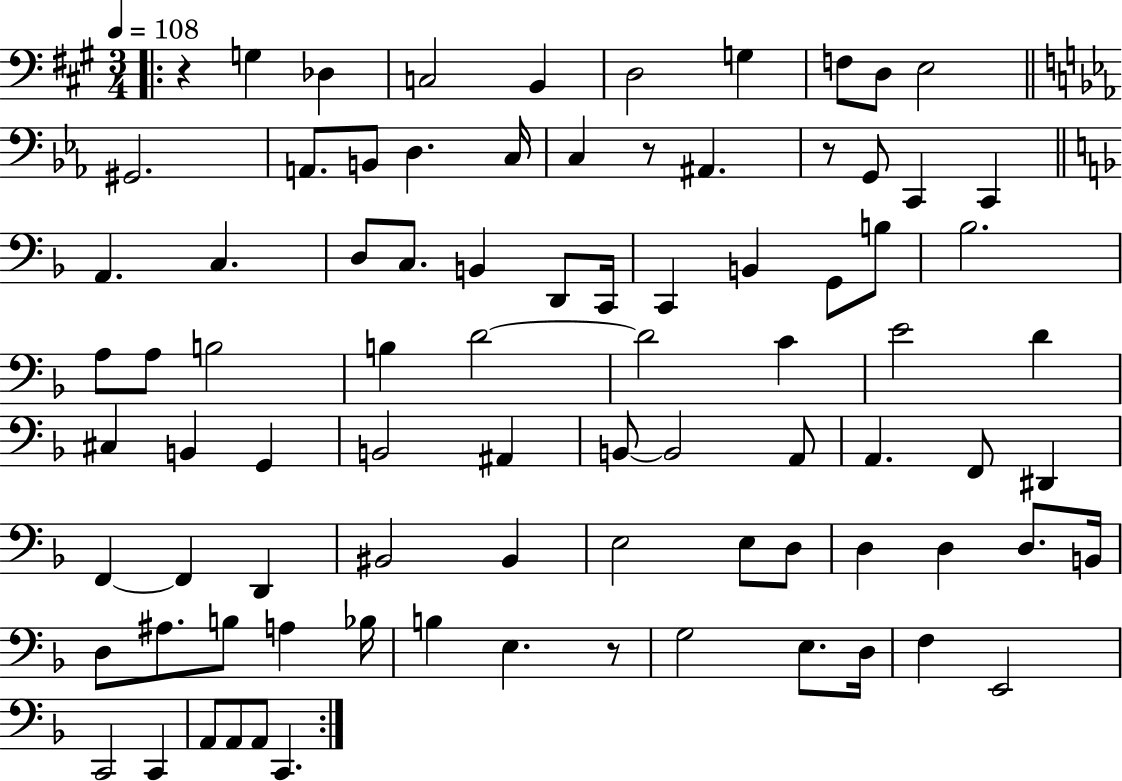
R/q G3/q Db3/q C3/h B2/q D3/h G3/q F3/e D3/e E3/h G#2/h. A2/e. B2/e D3/q. C3/s C3/q R/e A#2/q. R/e G2/e C2/q C2/q A2/q. C3/q. D3/e C3/e. B2/q D2/e C2/s C2/q B2/q G2/e B3/e Bb3/h. A3/e A3/e B3/h B3/q D4/h D4/h C4/q E4/h D4/q C#3/q B2/q G2/q B2/h A#2/q B2/e B2/h A2/e A2/q. F2/e D#2/q F2/q F2/q D2/q B#2/h B#2/q E3/h E3/e D3/e D3/q D3/q D3/e. B2/s D3/e A#3/e. B3/e A3/q Bb3/s B3/q E3/q. R/e G3/h E3/e. D3/s F3/q E2/h C2/h C2/q A2/e A2/e A2/e C2/q.